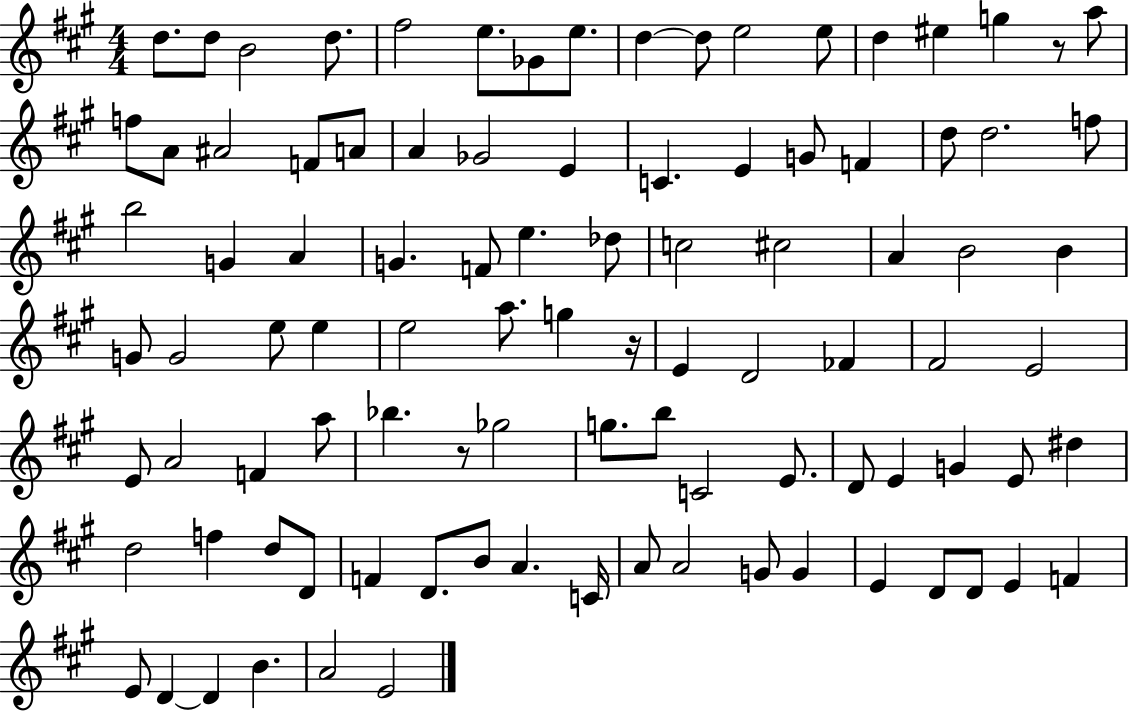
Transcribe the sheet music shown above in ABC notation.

X:1
T:
M:4/4
L:1/8
K:A
d3/2 d B4 d3/2 | f4 e3/2 _G e3/2 | d2- d e4 e | d2 ^e2 =g2 z a |
=f A ^A4 =F =A | A2 _G4 E2 | =C3 E2 =G =F2 | d d6 =f |
b4 =G2 A2 | =G3 =F e3 _d | =c4 ^c4 | A2 B4 B2 |
=G =G4 e e2 | e4 a3/2 =g2 z/2 | E2 D4 _F2 | F4 E4 |
E A4 =F2 a | _b3 z _g4 | =g3/2 b =C4 E3/2 | D E2 =G2 E ^d2 |
d4 =f2 d D | =F2 D3/2 B A3 =C/2 | A A4 =G =G2 | E2 D D E2 =F2 |
E D2- D2 B3 | A4 E4 |]